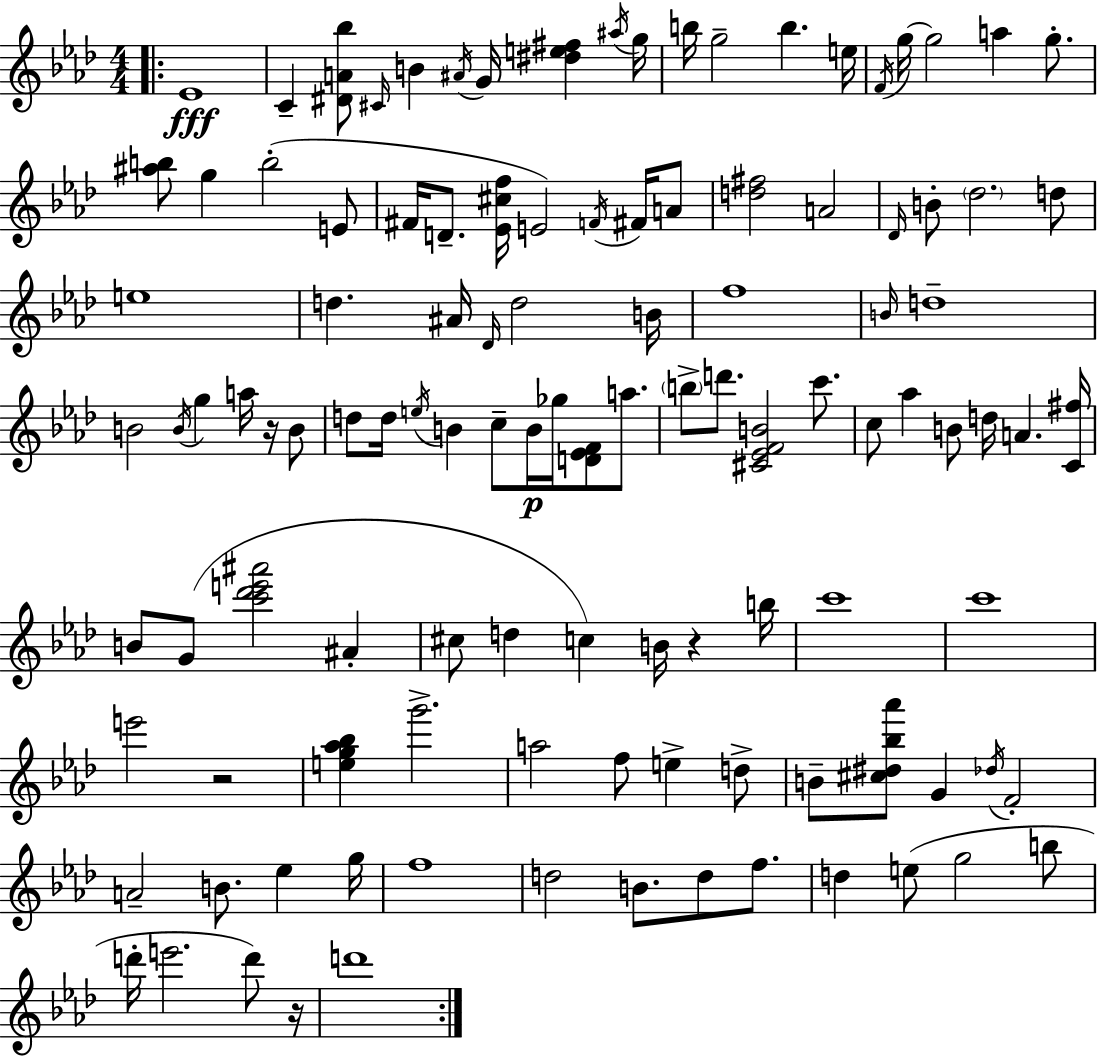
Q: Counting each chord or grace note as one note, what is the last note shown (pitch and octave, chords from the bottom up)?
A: D6